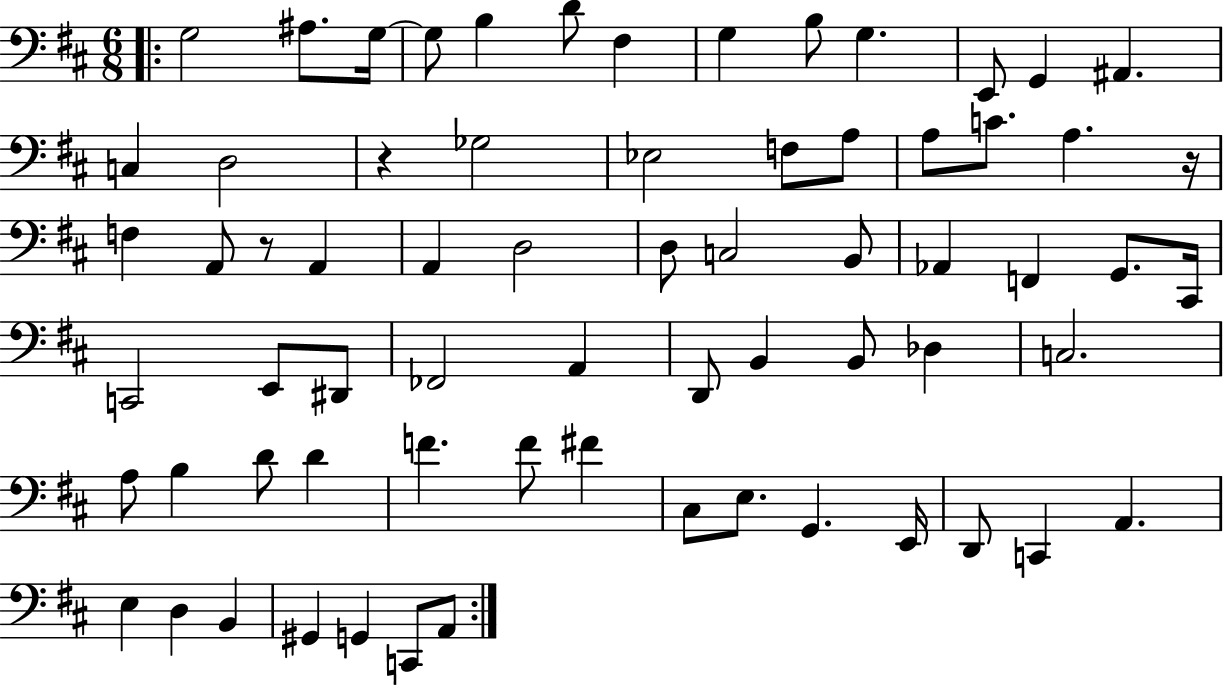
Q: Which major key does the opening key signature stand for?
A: D major